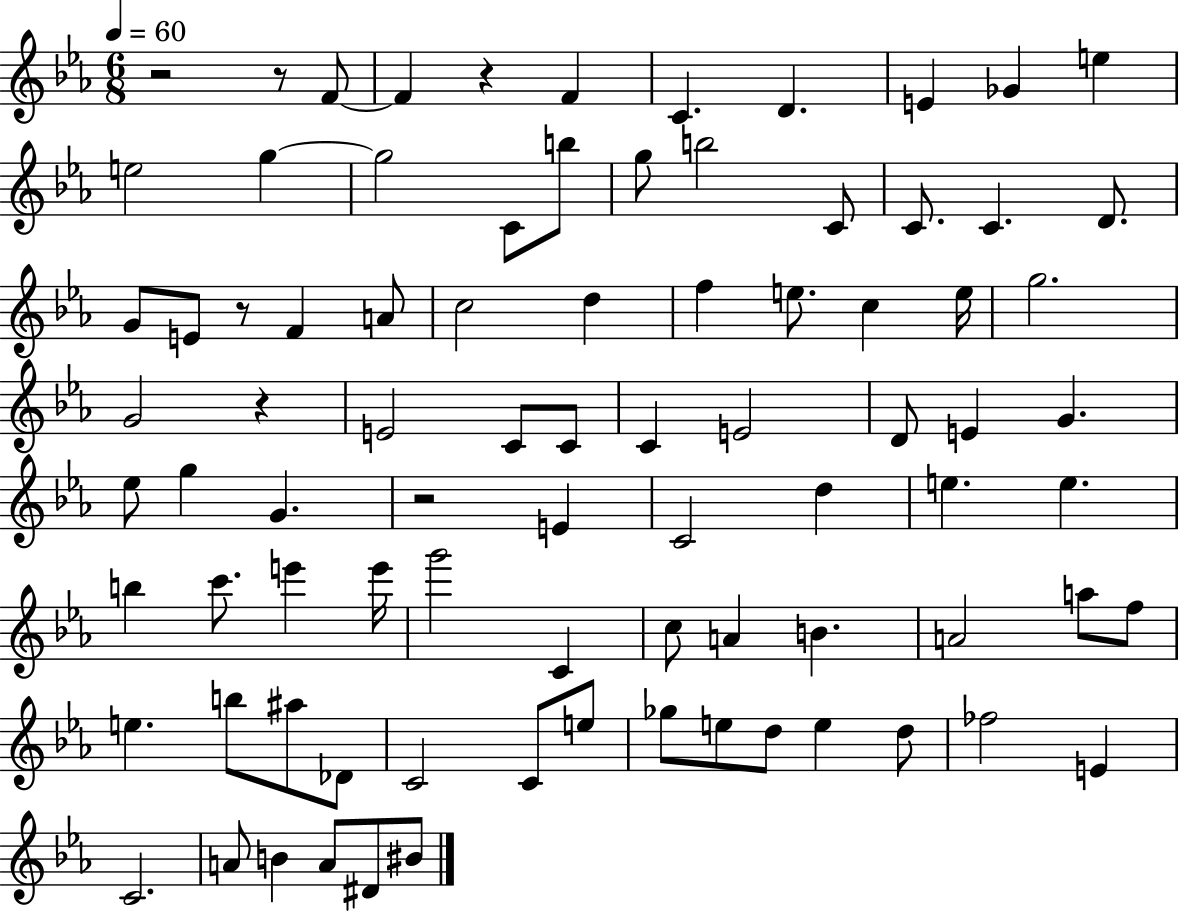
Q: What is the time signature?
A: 6/8